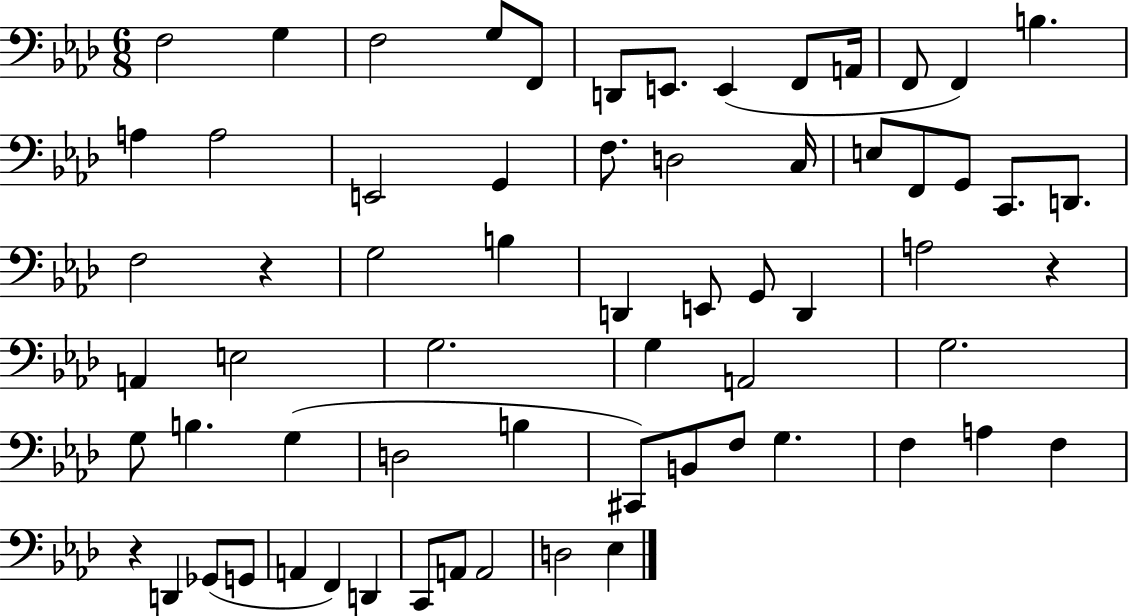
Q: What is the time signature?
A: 6/8